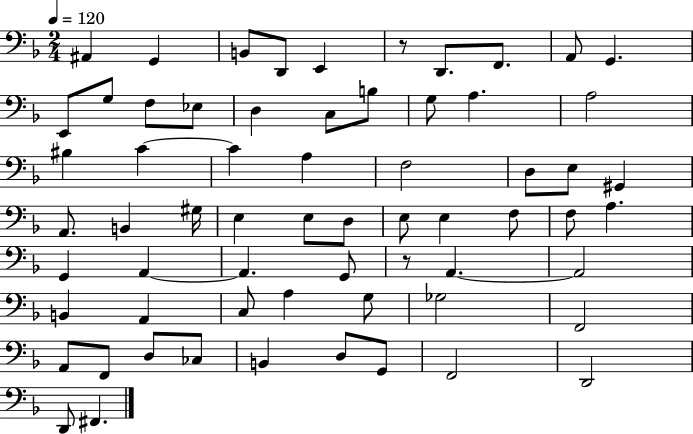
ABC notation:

X:1
T:
M:2/4
L:1/8
Q:1/4=120
K:F clef=bass
^A,,2 G,,2 | =B,, D,, E,,2 | z D,,3/2 F,,3/2 | A,, G,,3 |
E,, G, F, _E, | D,2 C, =B, | G, A,3 | A,4 |
^B,2 C2- | C2 A,2 | F,4 | D, E, ^G,,2 |
A,,3/2 =B,,2 ^G,/2 | E,2 E, D, | E, E,2 F, | F, A,3 |
G,,2 A,,2- | A,,3 G,, | z A,,3- | A,,4 |
=B,,2 A,,2 | C, A,2 G, | _G,4 | F,,4 |
A,, F,, D, _C, | =B,,2 D, G,, | F,,4 | D,,4 |
D,, ^F,,3 |]